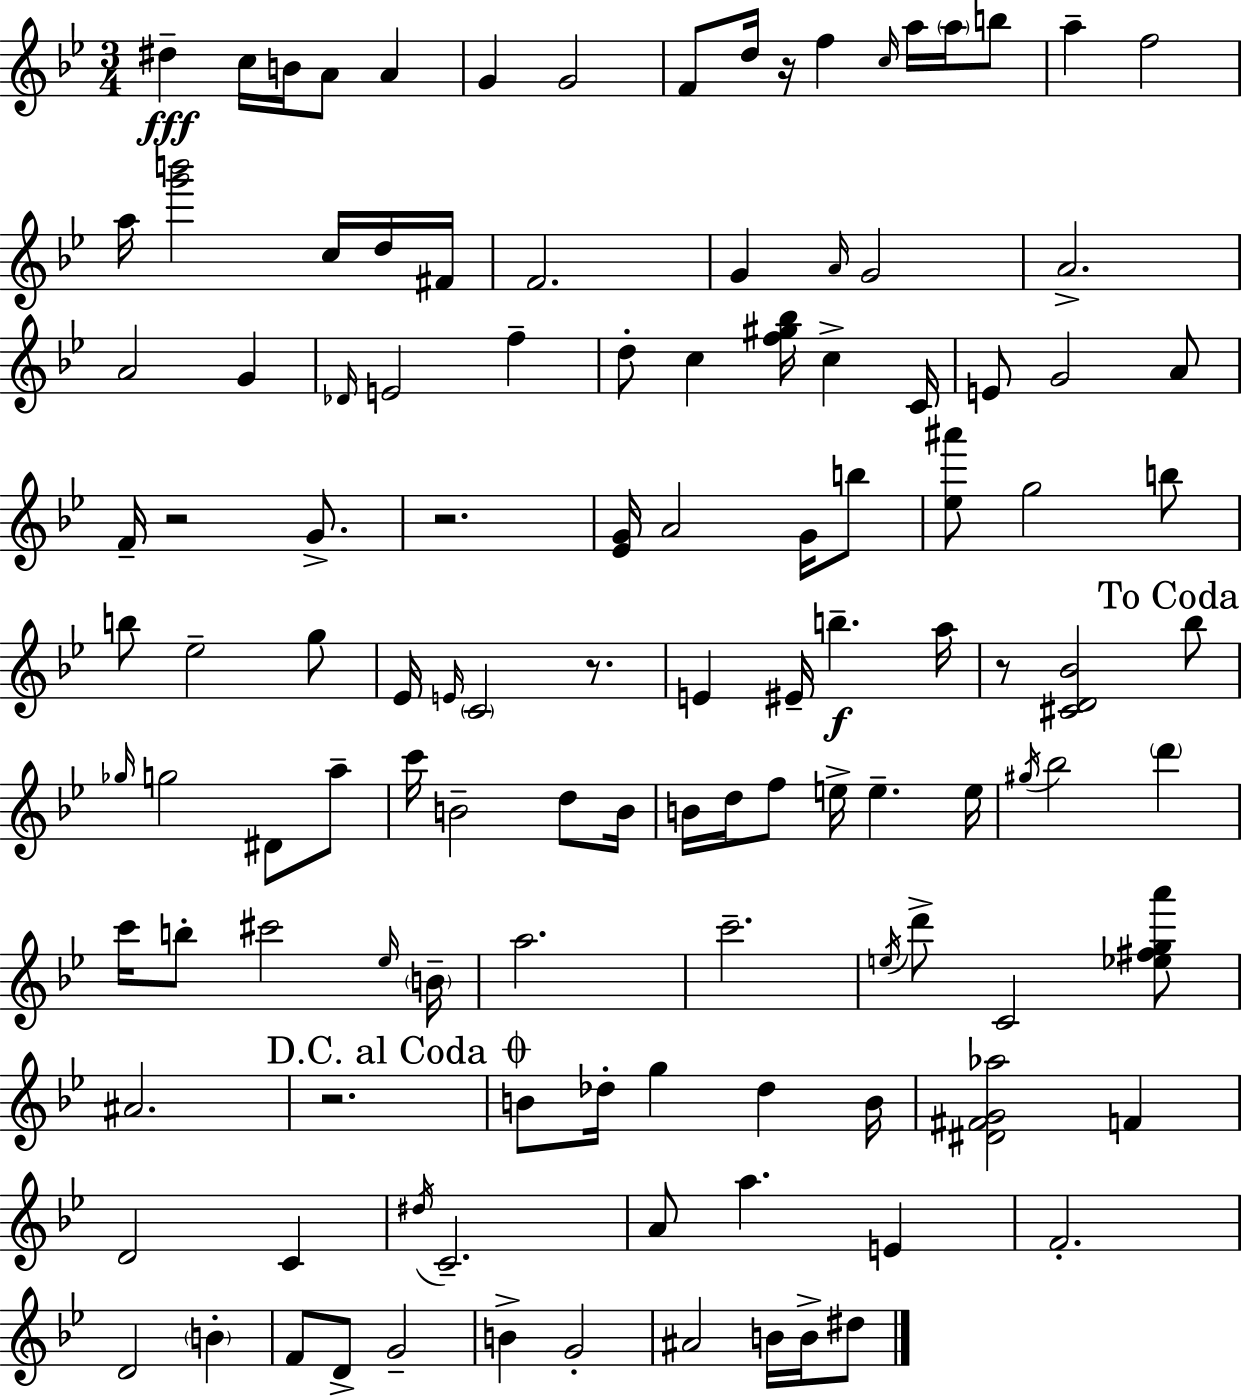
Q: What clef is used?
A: treble